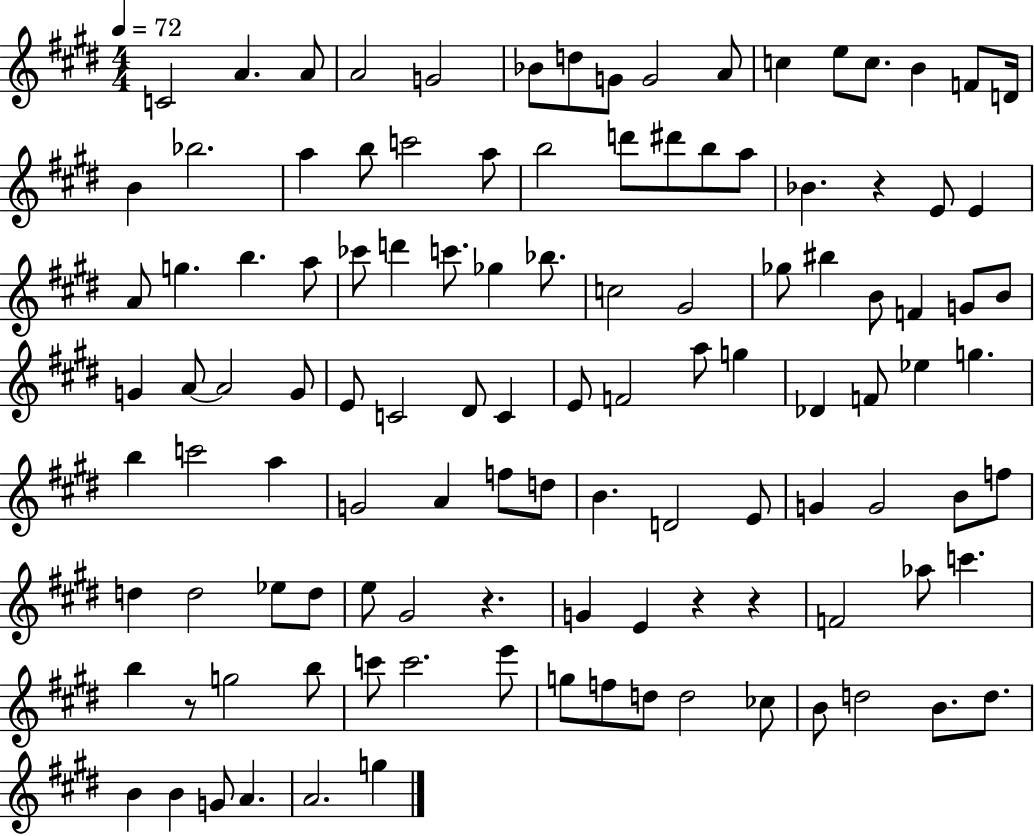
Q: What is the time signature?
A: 4/4